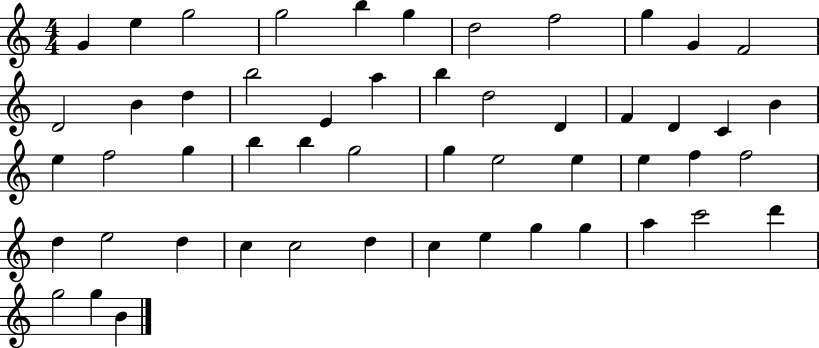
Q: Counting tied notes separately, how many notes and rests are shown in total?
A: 52